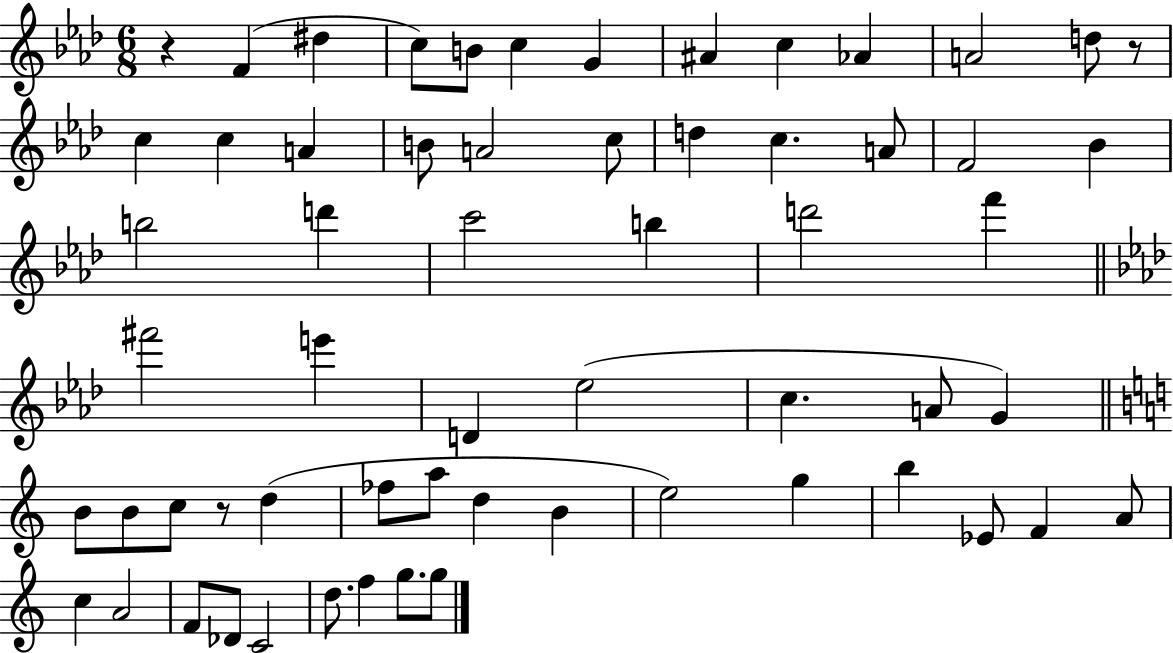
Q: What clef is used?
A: treble